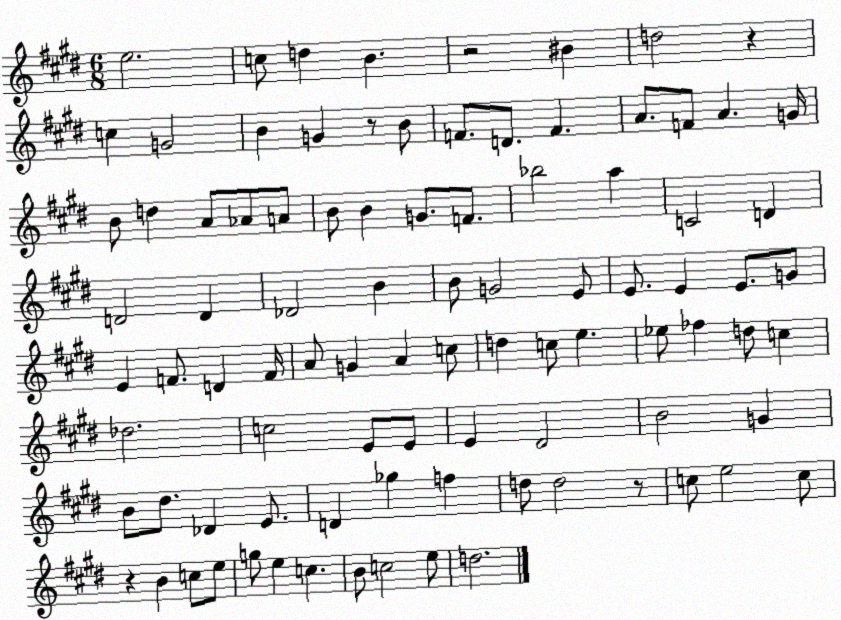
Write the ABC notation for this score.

X:1
T:
M:6/8
L:1/8
K:E
e6 | =c =d2 B3 | z4 ^B2 | =d4 z2 |
=c2 =G4 | B2 =G2 z B | =F3/2 =D3/2 =F3 | A3/2 =F A3 =G/2 |
B =d2 A _A =A | B B2 =G3/2 =F3/2 | _b4 a2 | =C4 =D2 |
=D4 =D2 | _D4 B2 | B =G4 E | E3/2 E2 E3/2 =G |
E2 =F3/2 =D2 =F/2 | A =G2 A2 =c | =d2 =c e3 | _e _f2 =d =c2 |
_d6 | =c4 E E | E2 D4 | B4 =G2 |
B d3/2 _D2 E3/2 | =D2 _g2 =f2 | =d =d4 z | =c e4 =c |
z2 B2 =c e | =g e2 =c3 | B =c4 e | =d6 |]